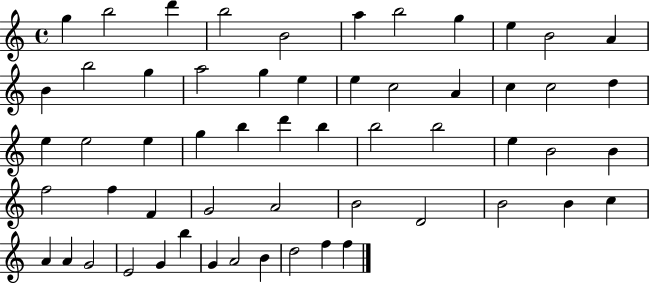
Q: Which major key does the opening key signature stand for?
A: C major